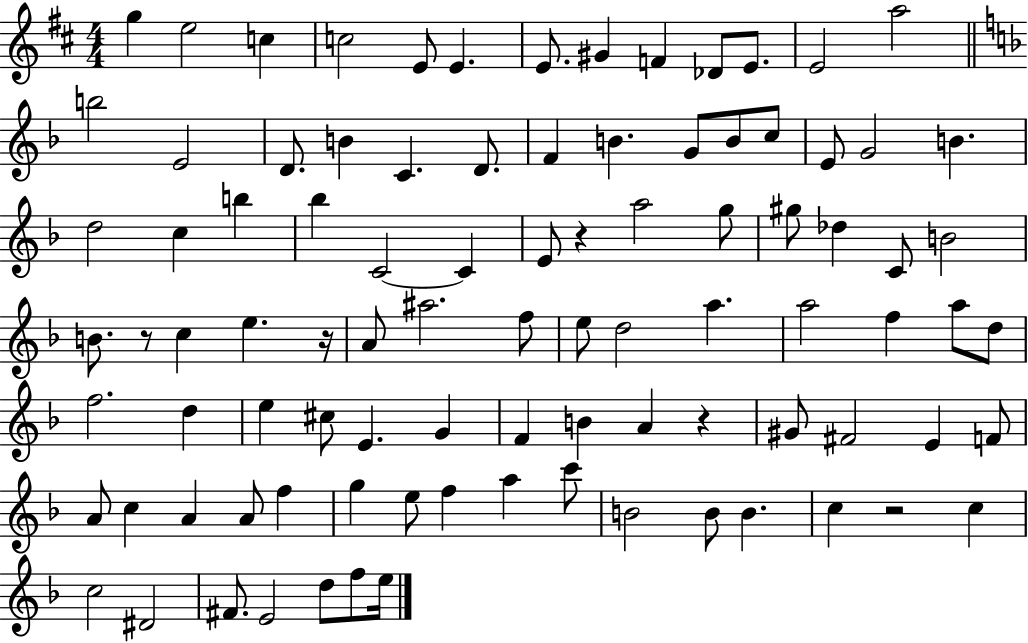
X:1
T:
M:4/4
L:1/8
K:D
g2 e4 =c2 | =c4 E E3 | E3/2 ^G2 =F2 _D E3/2 | E4 a4 ||
K:F
=b4 E4 | D3/2 =B2 C3 D3/2 | F2 =B3 G =B c | E G4 =B3 |
d4 c2 =b2 | b2 C4- C2 | E z2 a4 g | ^g _d2 C =B4 |
=B3/2 z c2 e3 z/2 | A ^a6 f | e d4 a3 | a4 f2 a d |
f6 d2 | e2 ^c E3 G2 | F2 =B2 A2 z2 | ^G ^F4 E2 =F |
A c2 A2 A f2 | g2 e f2 a2 c' | =B4 =B =B3 | c2 z4 c2 |
c4 ^D4 | ^F3/2 E4 d =f e/2 |]